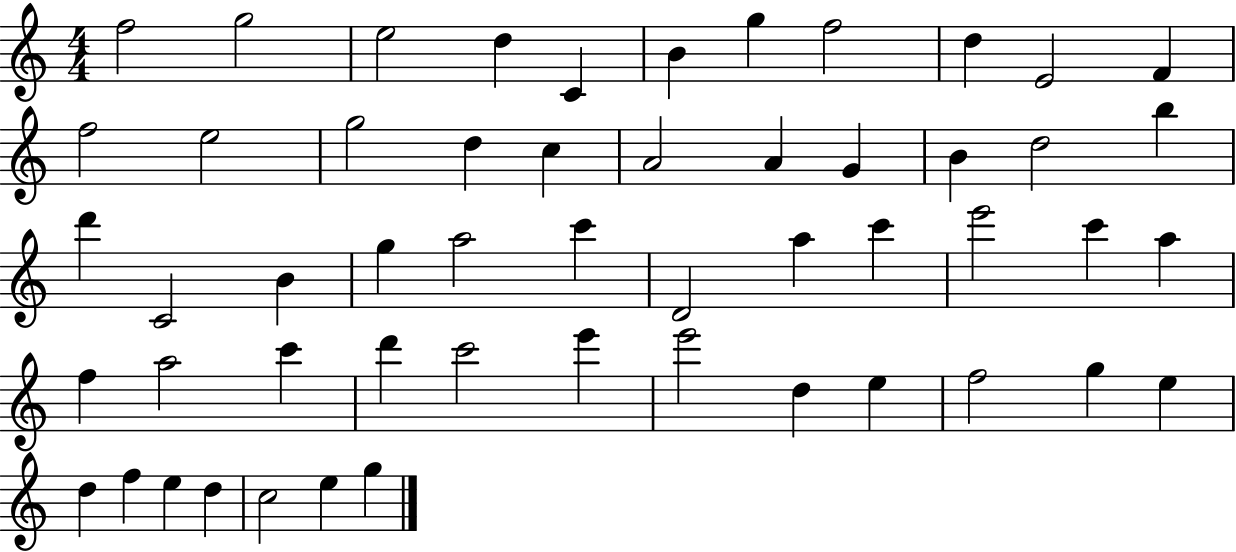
F5/h G5/h E5/h D5/q C4/q B4/q G5/q F5/h D5/q E4/h F4/q F5/h E5/h G5/h D5/q C5/q A4/h A4/q G4/q B4/q D5/h B5/q D6/q C4/h B4/q G5/q A5/h C6/q D4/h A5/q C6/q E6/h C6/q A5/q F5/q A5/h C6/q D6/q C6/h E6/q E6/h D5/q E5/q F5/h G5/q E5/q D5/q F5/q E5/q D5/q C5/h E5/q G5/q